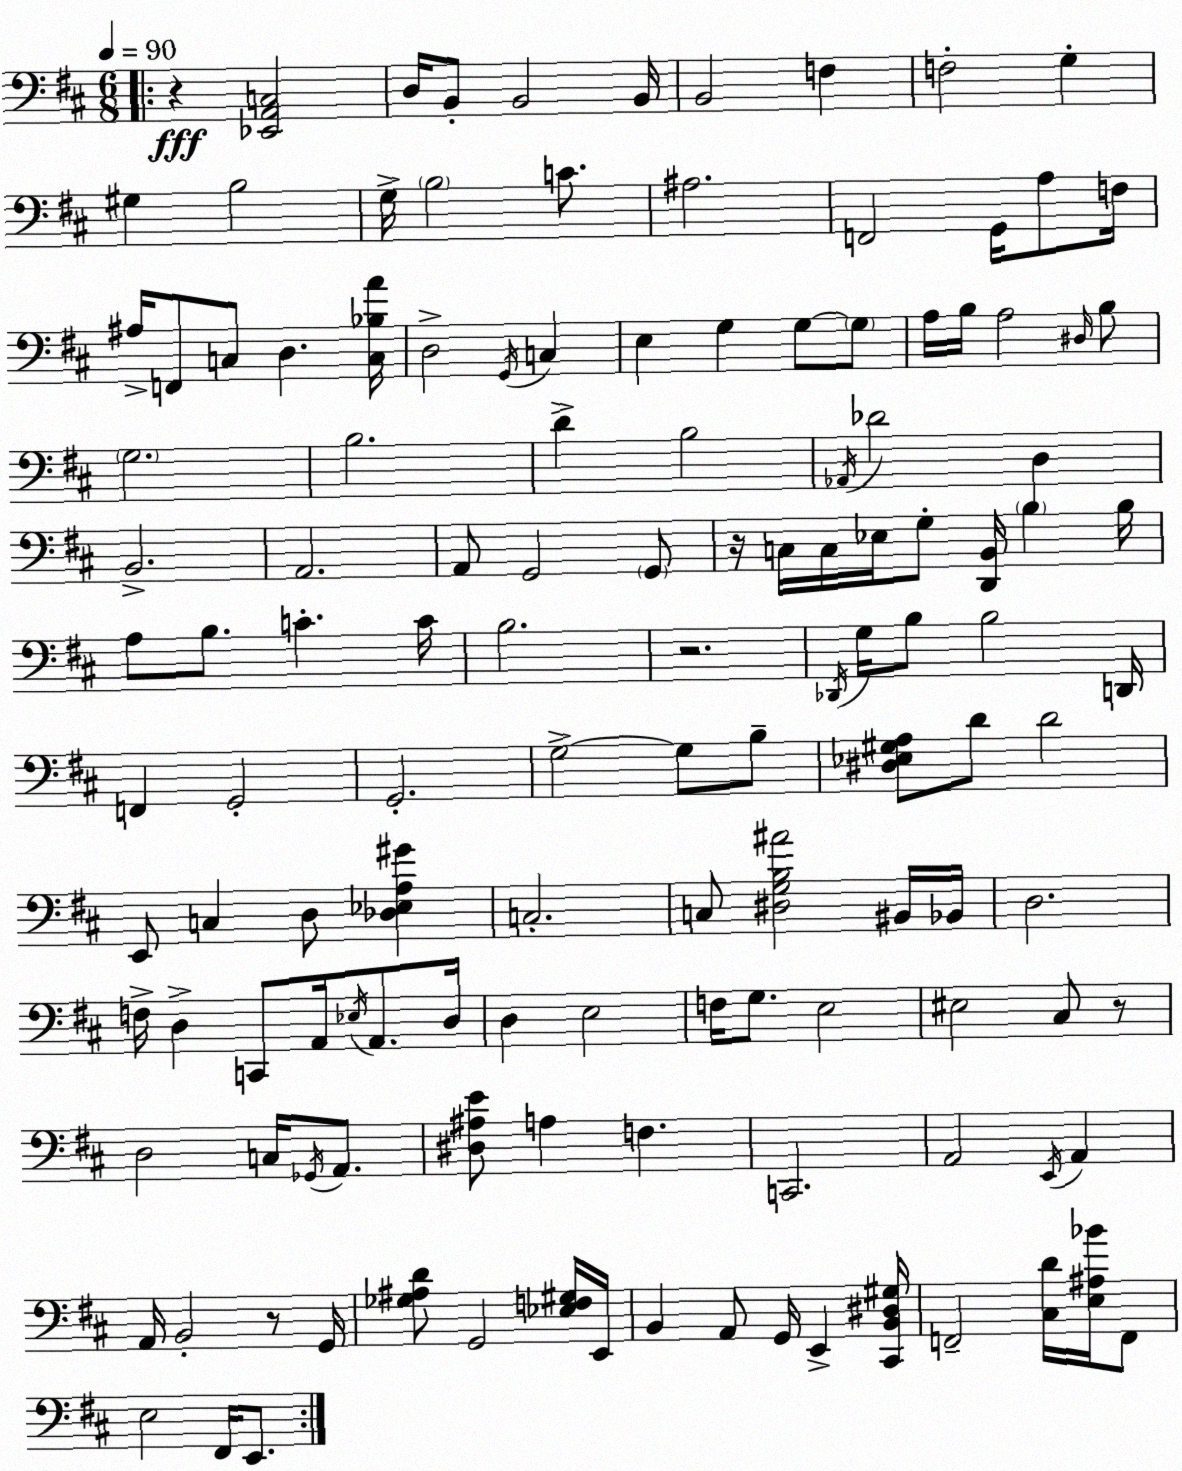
X:1
T:
M:6/8
L:1/8
Q:1/4=90
K:D clef=bass
|: !fff!z2 [_E,,A,,=C,]4 | D,/2 .B,, B,,4 B,,/2 | B,,4 =F,2 | .=F,4 .G,2 |
^G,2 B,4 | !accent!G,/2 B,4 =C3/2 | ^A,6 | =F,,4 G,,/2 A, =F,/2 |
!accent!^A,/2 =F,, =C, D,3 [=C,_B,=A]/2 | !accent!D,4 {/G,,/2} =C,2 | E,2 G,2 G,- G, | A,/2 B,/2 A,4 {^D,/2} B, |
G,6 | B,6 | !accent!D2 B,4 | {/_A,,/2} _D4 =D,2 |
!accent!B,,6 | A,,6 | A,, G,,4 G,, | z/2 =C,/2 =C,/2 _E,/2 .G, [D,,B,,]/2 B,2 B,/2 |
A, B,3/2 .=C3 =C/2 | B,6 | z6 | {/_D,,/2} G,/2 B, B,4 =D,,/2 |
=F,,2 .G,,4 | .G,,6 | !accent!G,4- G, !tenuto!B, | [^D,_E,^G,A,] =D =D4 |
E,, =C,2 D, [_D,_E,A,^G]2 | .=C,6 | =C, [^D,G,B,^A]4 ^B,,/2 _B,,/2 | D,6 |
!accent!=F,/2 !accent!D,2 =C,, A,,/2 {/_E,/2} A,,3/2 D,/2 | D,2 E,4 | =F,/2 G,3/2 E,4 | ^E,4 C, z |
D,4 =C,/2 {/_G,,/2} A,,3/2 | [^D,^A,E] =A,2 =F,3 | =C,,6 | A,,4 {/E,,/2} A,,2 |
A,,/2 .B,,4 z G,,/2 | [_G,^A,D] =G,,4 [_E,=F,^G,]/2 =E,,/2 | B,,2 A,, G,,/2 !accent!E,,2 [C,,B,,^D,^G,]/2 | !tenuto!=F,,4 [C,D]/2 [E,^A,_B]/2 =F,, |
E,4 F,,/2 E,,3/2 :|